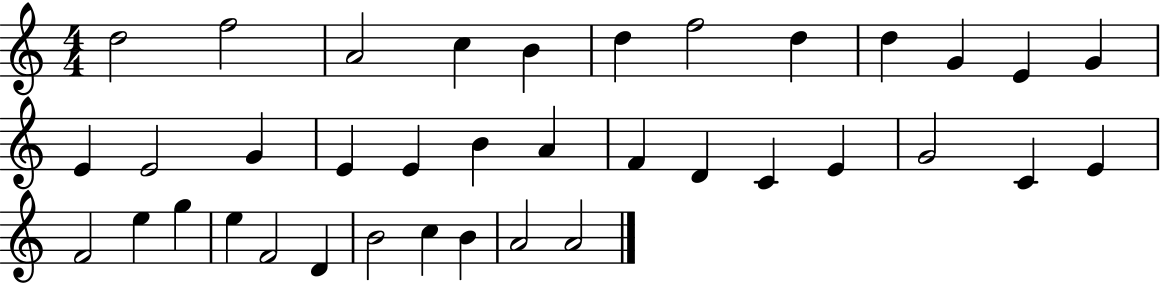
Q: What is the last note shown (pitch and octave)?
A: A4